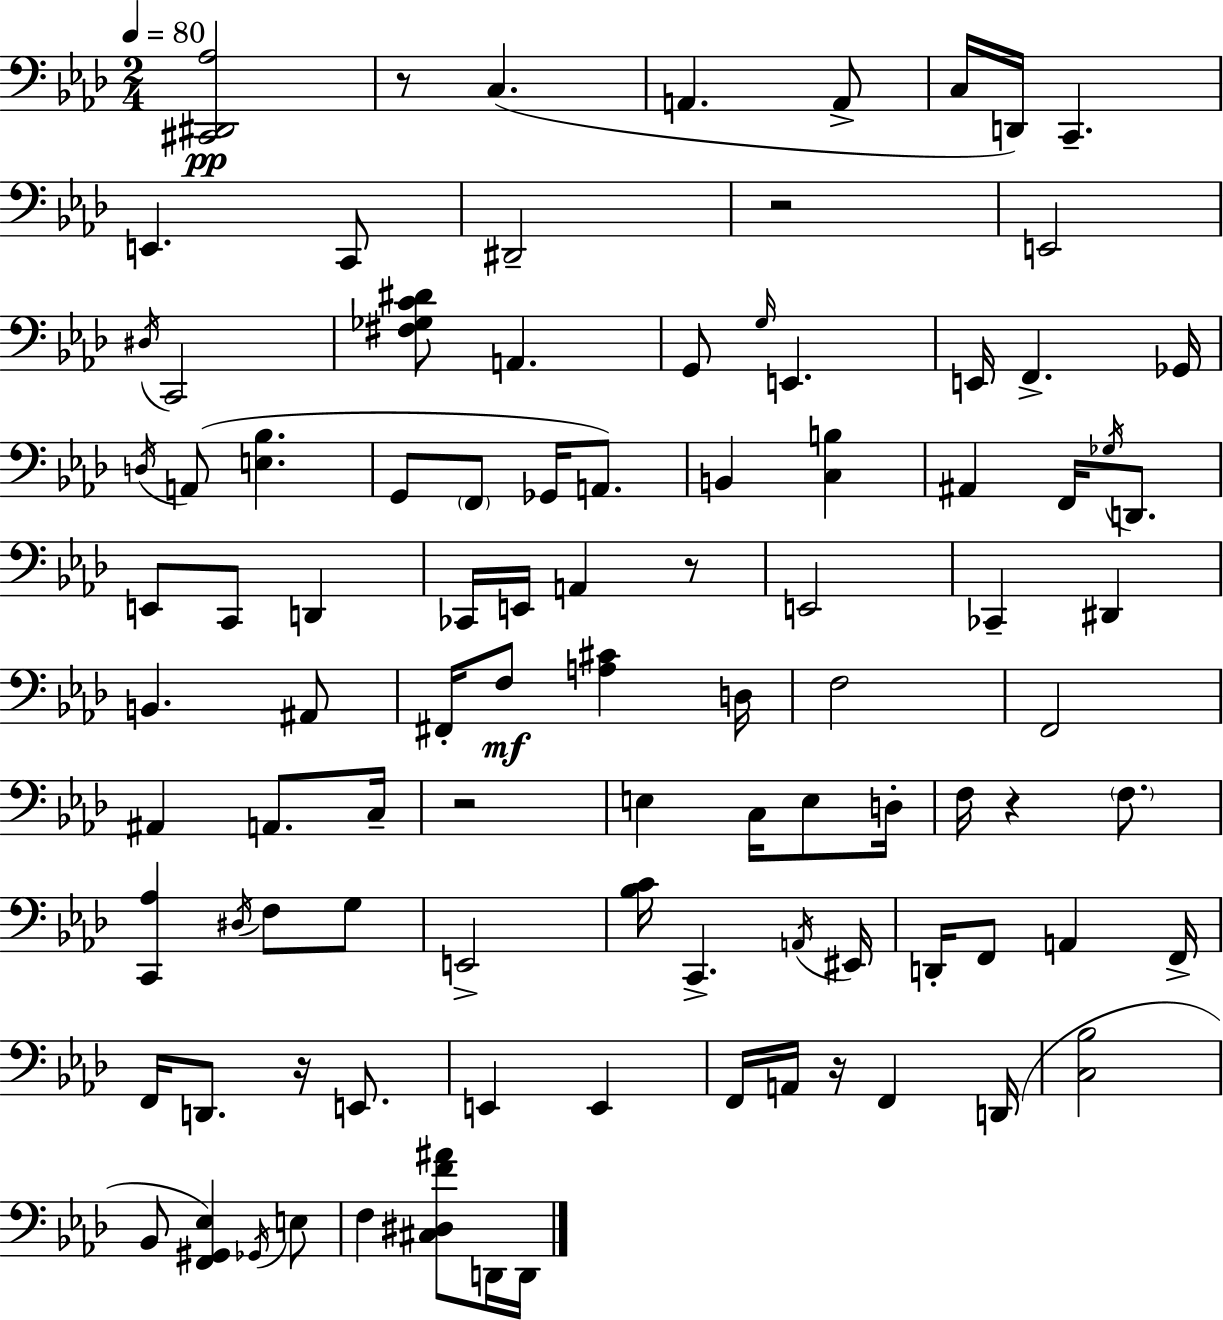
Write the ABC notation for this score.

X:1
T:
M:2/4
L:1/8
Q:1/4=80
K:Fm clef=bass
!pp![^C,,^D,,A,]4 | z (C,3 | =A,,3 !accent!=A,, | C,/2 =D,,/2) !tenuto!C,,3 |
=E,,3 C,, | !tenuto!^D,,4 | z4 | =E,,4 |
{/^D,/2} C,,4 | [^F,_G,C^D] =A,,3 | G,, {G,/2} =E,,3 | =E,,/2 !accent!F,,3 _G,,/2 |
{/=D,/2} (=A,, [=E,B,]3 | G,, F,, _G,,/2 =A,,3/2) | =B,,2 [C,=B,]2 | ^A,,2 F,,/2 {/_G,/2} =D,,3/2 |
=E,, C,, =D,,2 | _C,,/2 =E,,/2 =A,,2 z | =E,,4 | !tenuto!_C,,2 ^D,,2 |
=B,,3 ^A,, | .^F,,/2 !mf!=F, [=A,^C]2 =D,/2 | F,4 | F,,4 |
^A,,2 =A,,3/2 !tenuto!C,/2 | z4 | =E,2 C,/2 =E, .=D,/2 | F,/2 z2 F,3/2 |
[C,,A,]2 {/^D,/2} F, G, | !accent!=E,,4 | [B,C]/2 !accent!C,,3 {/=A,,/2} ^E,,/2 | .=D,,/2 F,, =A,,2 !accent!F,,/2 |
F,,/2 =D,,3/2 z/2 =E,,3/2 | =E,,2 =E,,2 | F,,/2 =A,,/2 z/2 F,,2 (=D,,/2 | [C,B,]4 |
B,, [F,,^G,,E,]2) {/_G,,/2} =E, | F,2 [^C,^D,F^A] =D,,/2 =D,,/2 |]